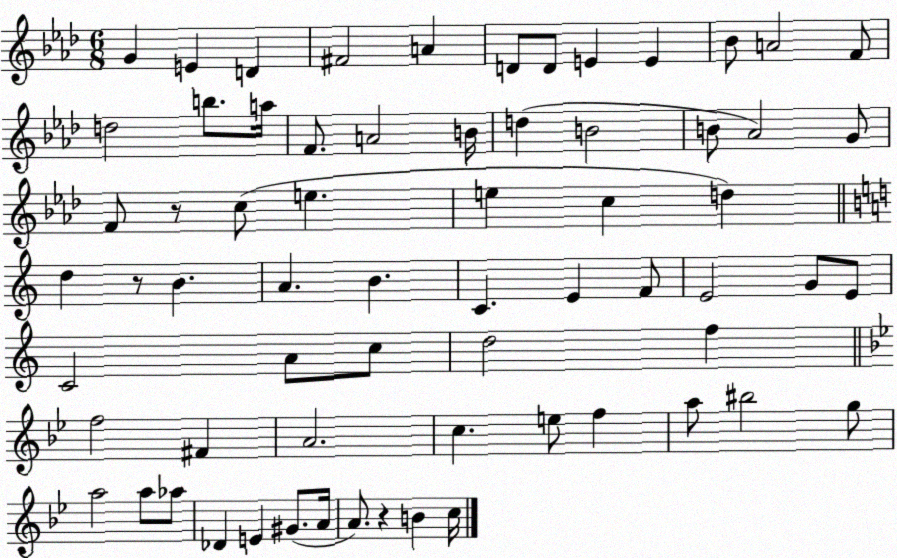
X:1
T:
M:6/8
L:1/8
K:Ab
G2 =E2 =D2 | ^F4 =A2 | =D =D =E2 =E2 | B =A4 F |
=d4 =b3/2 =a/2 | F3/2 =A4 =B/2 | (=d2 =B4 | =B A4) G |
F z (c =e3 | =e2 c2 =d2) ||
K:C
d2 z B3 | A3 B3 | C3 E2 F | E4 G E |
C4 A c | d4 f2 ||
K:Bb
f4 ^F2 | A6 | c3 =e f2 | a ^b4 g |
a4 a _a | _D2 =E2 (^G3/2 A/2 | A3/2) z2 =B2 c/2 |]